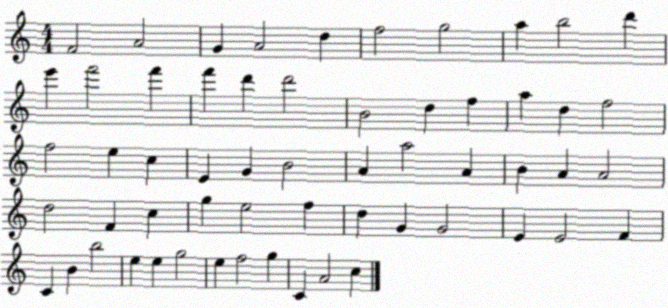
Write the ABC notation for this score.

X:1
T:
M:4/4
L:1/8
K:C
F4 A4 | G2 A4 d2 | f4 g4 | a2 b4 d'2 |
e'2 f'4 f'2 | f'2 d'2 d'4 | B4 d2 f2 | a2 d2 f4 |
f4 e2 c2 | E2 G2 B4 | A2 a4 A2 | B2 A2 A4 |
d4 F2 c2 | g2 e4 f2 | d2 G2 G4 | E2 E4 F2 |
C2 B2 b4 | e2 e2 g4 | e2 f4 g2 | C2 A4 c2 |]